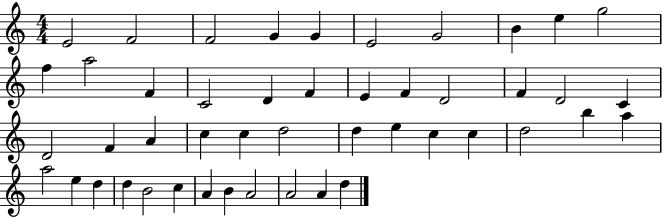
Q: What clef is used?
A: treble